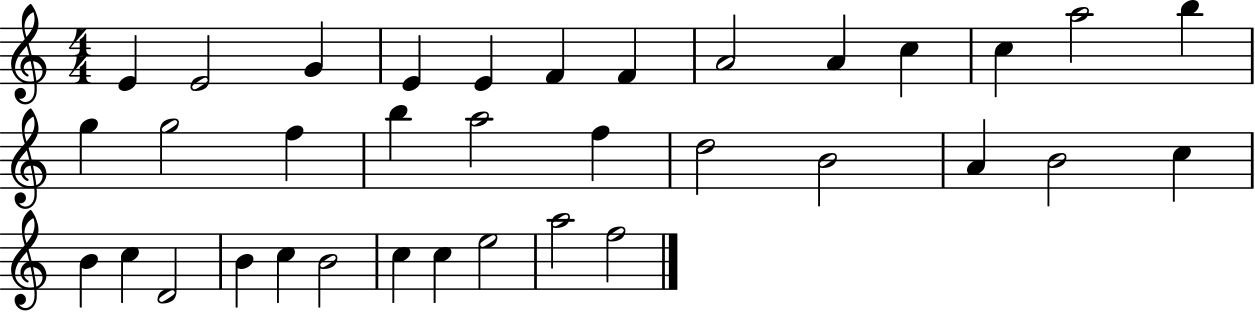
{
  \clef treble
  \numericTimeSignature
  \time 4/4
  \key c \major
  e'4 e'2 g'4 | e'4 e'4 f'4 f'4 | a'2 a'4 c''4 | c''4 a''2 b''4 | \break g''4 g''2 f''4 | b''4 a''2 f''4 | d''2 b'2 | a'4 b'2 c''4 | \break b'4 c''4 d'2 | b'4 c''4 b'2 | c''4 c''4 e''2 | a''2 f''2 | \break \bar "|."
}